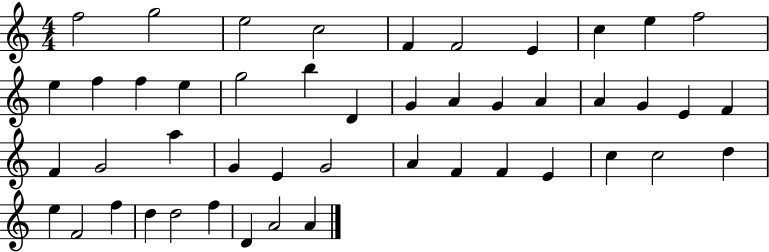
F5/h G5/h E5/h C5/h F4/q F4/h E4/q C5/q E5/q F5/h E5/q F5/q F5/q E5/q G5/h B5/q D4/q G4/q A4/q G4/q A4/q A4/q G4/q E4/q F4/q F4/q G4/h A5/q G4/q E4/q G4/h A4/q F4/q F4/q E4/q C5/q C5/h D5/q E5/q F4/h F5/q D5/q D5/h F5/q D4/q A4/h A4/q